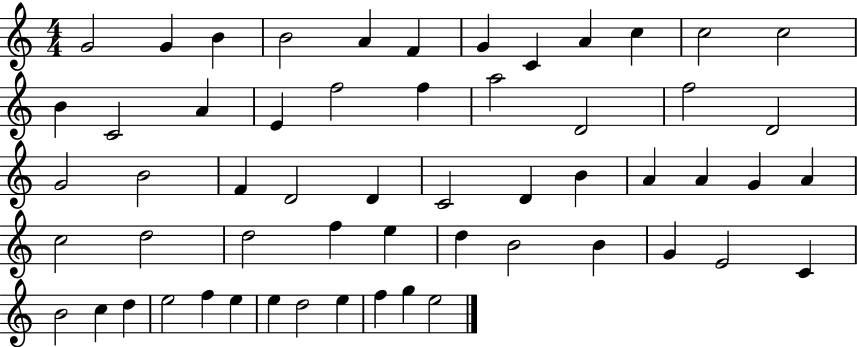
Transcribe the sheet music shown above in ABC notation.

X:1
T:
M:4/4
L:1/8
K:C
G4 G2 B2 | B4 A2 F2 | G2 C2 A2 c2 | c4 c4 |
B2 C4 A2 | E2 f4 f2 | a4 D4 | f4 D4 |
G4 B4 | F2 D4 D2 | C4 D2 B2 | A2 A2 G2 A2 |
c4 d4 | d4 f2 e2 | d2 B4 B2 | G2 E4 C2 |
B4 c2 d2 | e4 f2 e2 | e2 d4 e2 | f2 g2 e4 |]